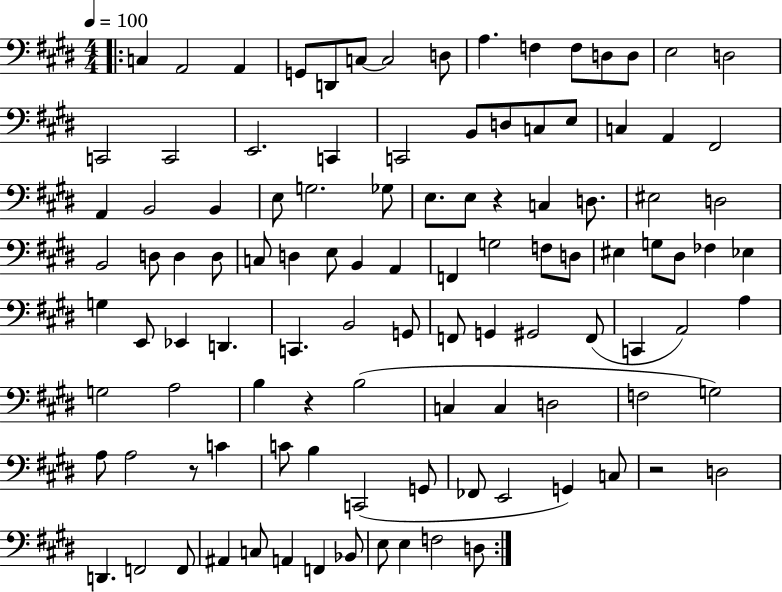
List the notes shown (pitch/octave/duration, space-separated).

C3/q A2/h A2/q G2/e D2/e C3/e C3/h D3/e A3/q. F3/q F3/e D3/e D3/e E3/h D3/h C2/h C2/h E2/h. C2/q C2/h B2/e D3/e C3/e E3/e C3/q A2/q F#2/h A2/q B2/h B2/q E3/e G3/h. Gb3/e E3/e. E3/e R/q C3/q D3/e. E#3/h D3/h B2/h D3/e D3/q D3/e C3/e D3/q E3/e B2/q A2/q F2/q G3/h F3/e D3/e E#3/q G3/e D#3/e Fb3/q Eb3/q G3/q E2/e Eb2/q D2/q. C2/q. B2/h G2/e F2/e G2/q G#2/h F2/e C2/q A2/h A3/q G3/h A3/h B3/q R/q B3/h C3/q C3/q D3/h F3/h G3/h A3/e A3/h R/e C4/q C4/e B3/q C2/h G2/e Fb2/e E2/h G2/q C3/e R/h D3/h D2/q. F2/h F2/e A#2/q C3/e A2/q F2/q Bb2/e E3/e E3/q F3/h D3/e